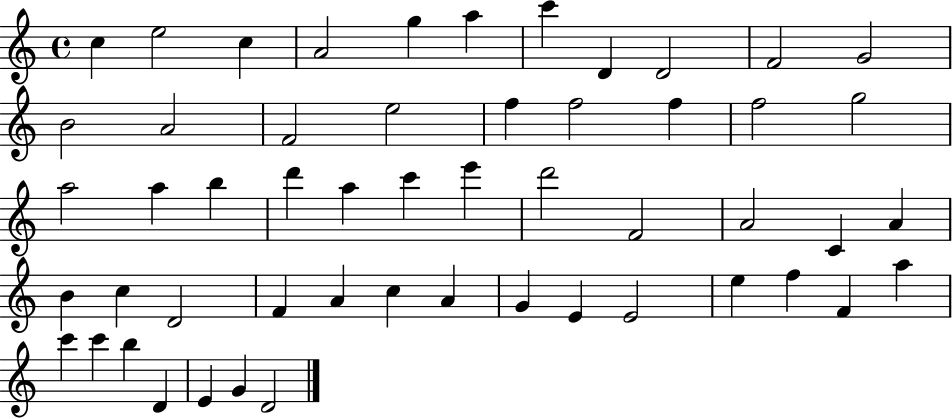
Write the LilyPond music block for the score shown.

{
  \clef treble
  \time 4/4
  \defaultTimeSignature
  \key c \major
  c''4 e''2 c''4 | a'2 g''4 a''4 | c'''4 d'4 d'2 | f'2 g'2 | \break b'2 a'2 | f'2 e''2 | f''4 f''2 f''4 | f''2 g''2 | \break a''2 a''4 b''4 | d'''4 a''4 c'''4 e'''4 | d'''2 f'2 | a'2 c'4 a'4 | \break b'4 c''4 d'2 | f'4 a'4 c''4 a'4 | g'4 e'4 e'2 | e''4 f''4 f'4 a''4 | \break c'''4 c'''4 b''4 d'4 | e'4 g'4 d'2 | \bar "|."
}